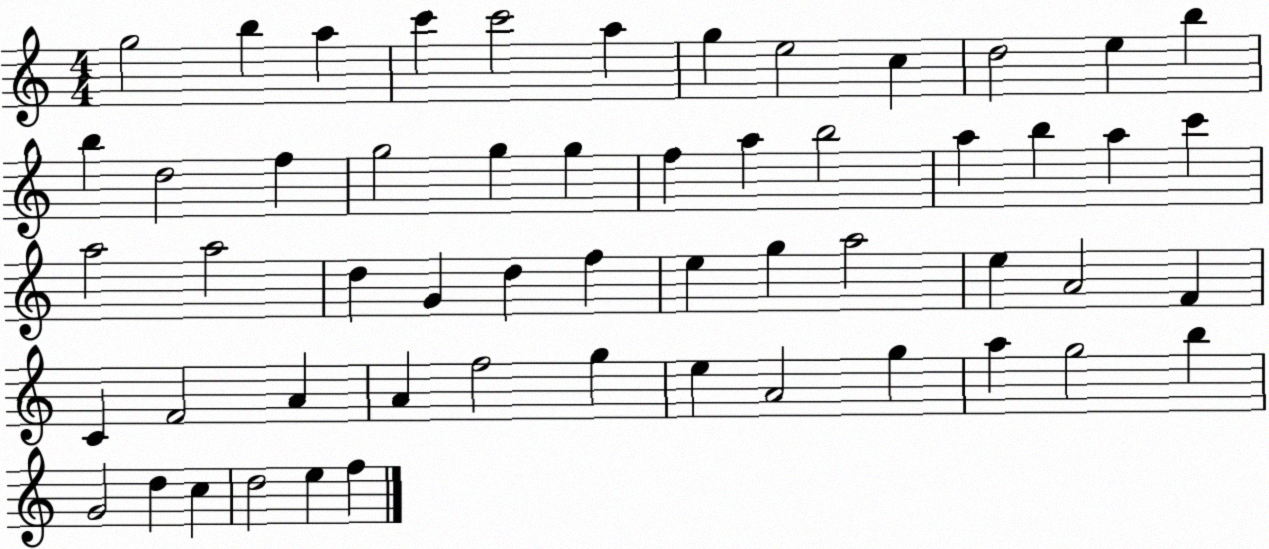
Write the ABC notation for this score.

X:1
T:
M:4/4
L:1/8
K:C
g4 b2 a2 | c'2 c'4 a2 | g2 e4 c2 | d4 e2 b2 |
b2 d4 f2 | g4 g2 g2 | f2 a2 b4 | a2 b2 a2 c'2 |
a4 a4 | d2 G2 d2 f2 | e2 g2 a4 | e2 A4 F2 |
C2 F4 A2 | A2 f4 g2 | e2 A4 g2 | a2 g4 b2 |
G4 d2 c2 | d4 e2 f2 |]